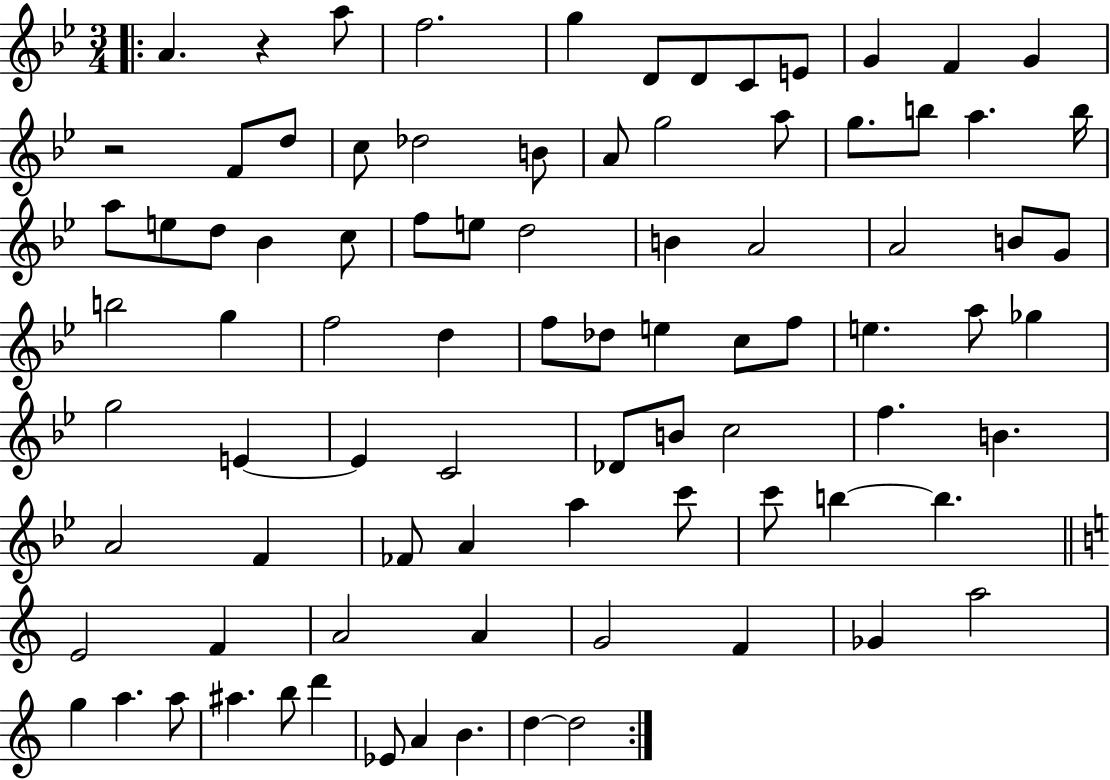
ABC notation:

X:1
T:
M:3/4
L:1/8
K:Bb
|: A3 z2 a | f6 | g2 D D C =E | G2 F2 G2 |
z4 F d | c _d4 =B | A g4 a | g3/2 =b a3 =b/2 |
a =e d B2 c | f =e d4 | =B2 A4 | A4 =B G |
=b4 g2 | f4 d2 | f _d =e2 c f | =e3 a _g2 |
g4 =E2- | =E2 C4 | _D =B c4 | f3 =B3 |
A4 F2 | _F A2 a2 c' | c' =b2- =b3 ||
K:C
E4 F2 | A4 A2 | G4 F2 | _G2 a4 |
g2 a3 a | ^a3 b d'2 | _E A2 B3 | d2- d4 :|